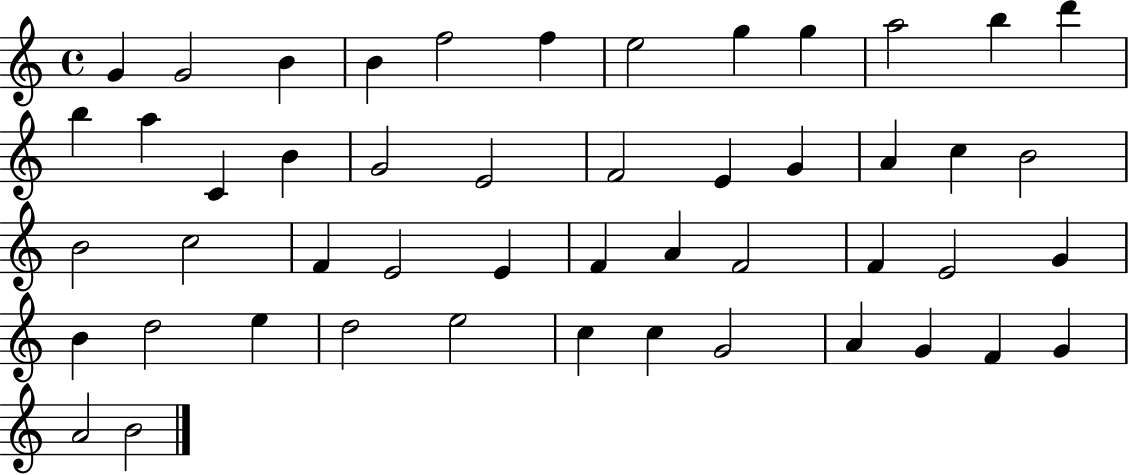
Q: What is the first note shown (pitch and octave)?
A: G4